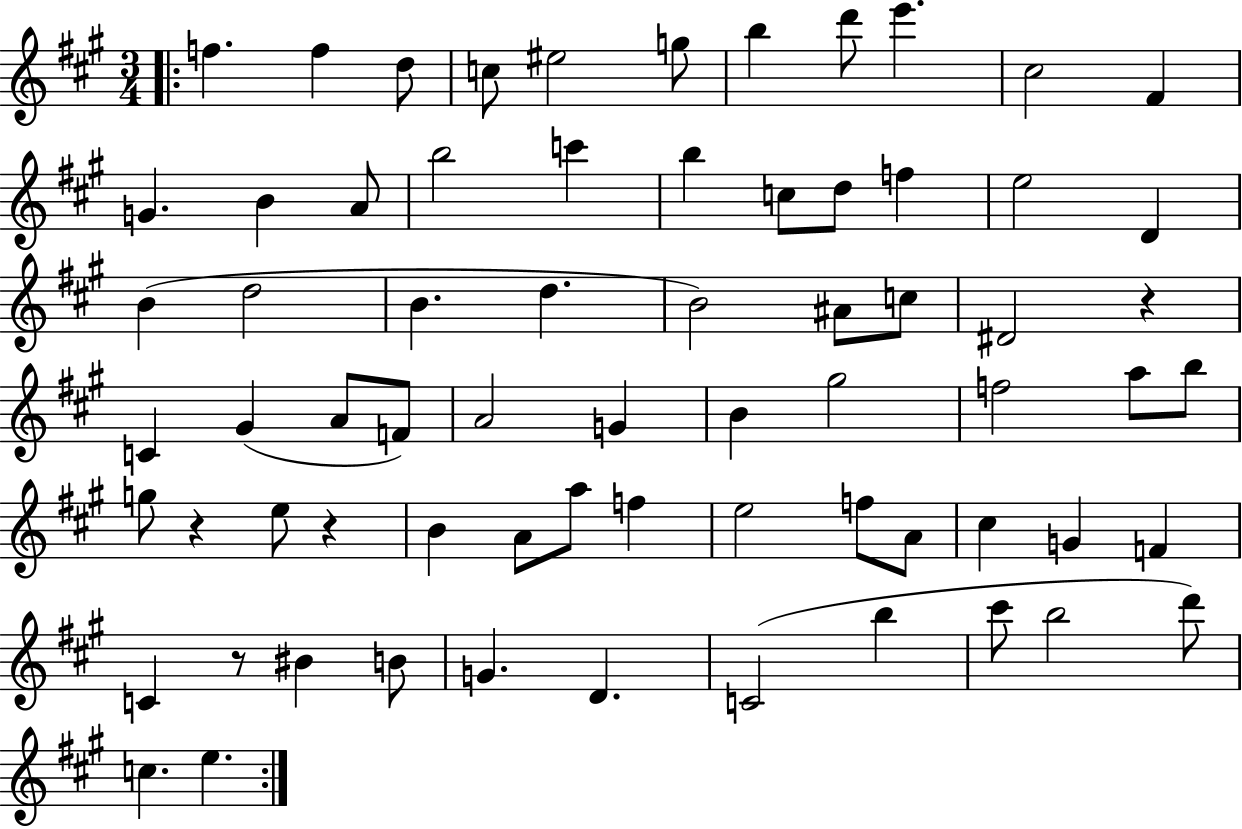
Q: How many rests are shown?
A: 4